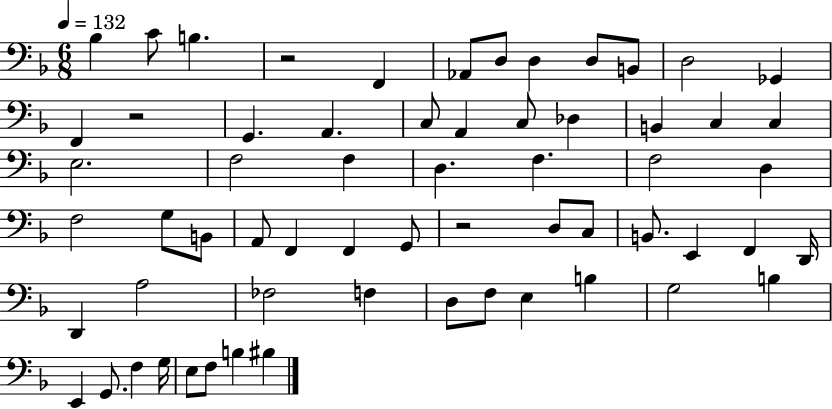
Bb3/q C4/e B3/q. R/h F2/q Ab2/e D3/e D3/q D3/e B2/e D3/h Gb2/q F2/q R/h G2/q. A2/q. C3/e A2/q C3/e Db3/q B2/q C3/q C3/q E3/h. F3/h F3/q D3/q. F3/q. F3/h D3/q F3/h G3/e B2/e A2/e F2/q F2/q G2/e R/h D3/e C3/e B2/e. E2/q F2/q D2/s D2/q A3/h Fb3/h F3/q D3/e F3/e E3/q B3/q G3/h B3/q E2/q G2/e. F3/q G3/s E3/e F3/e B3/q B#3/q